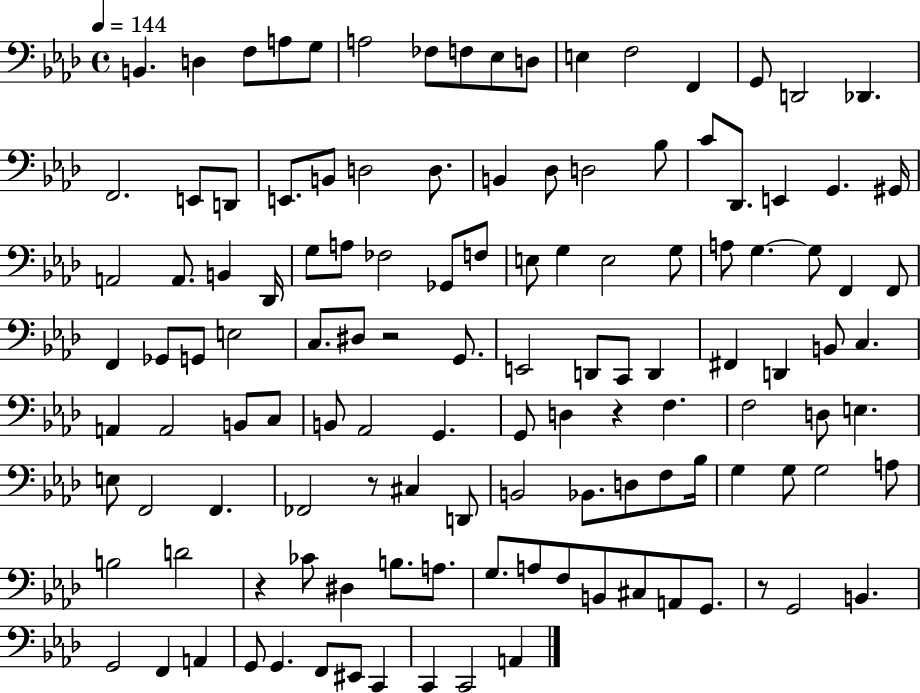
{
  \clef bass
  \time 4/4
  \defaultTimeSignature
  \key aes \major
  \tempo 4 = 144
  b,4. d4 f8 a8 g8 | a2 fes8 f8 ees8 d8 | e4 f2 f,4 | g,8 d,2 des,4. | \break f,2. e,8 d,8 | e,8. b,8 d2 d8. | b,4 des8 d2 bes8 | c'8 des,8. e,4 g,4. gis,16 | \break a,2 a,8. b,4 des,16 | g8 a8 fes2 ges,8 f8 | e8 g4 e2 g8 | a8 g4.~ g8 f,4 f,8 | \break f,4 ges,8 g,8 e2 | c8. dis8 r2 g,8. | e,2 d,8 c,8 d,4 | fis,4 d,4 b,8 c4. | \break a,4 a,2 b,8 c8 | b,8 aes,2 g,4. | g,8 d4 r4 f4. | f2 d8 e4. | \break e8 f,2 f,4. | fes,2 r8 cis4 d,8 | b,2 bes,8. d8 f8 bes16 | g4 g8 g2 a8 | \break b2 d'2 | r4 ces'8 dis4 b8. a8. | g8. a8 f8 b,8 cis8 a,8 g,8. | r8 g,2 b,4. | \break g,2 f,4 a,4 | g,8 g,4. f,8 eis,8 c,4 | c,4 c,2 a,4 | \bar "|."
}